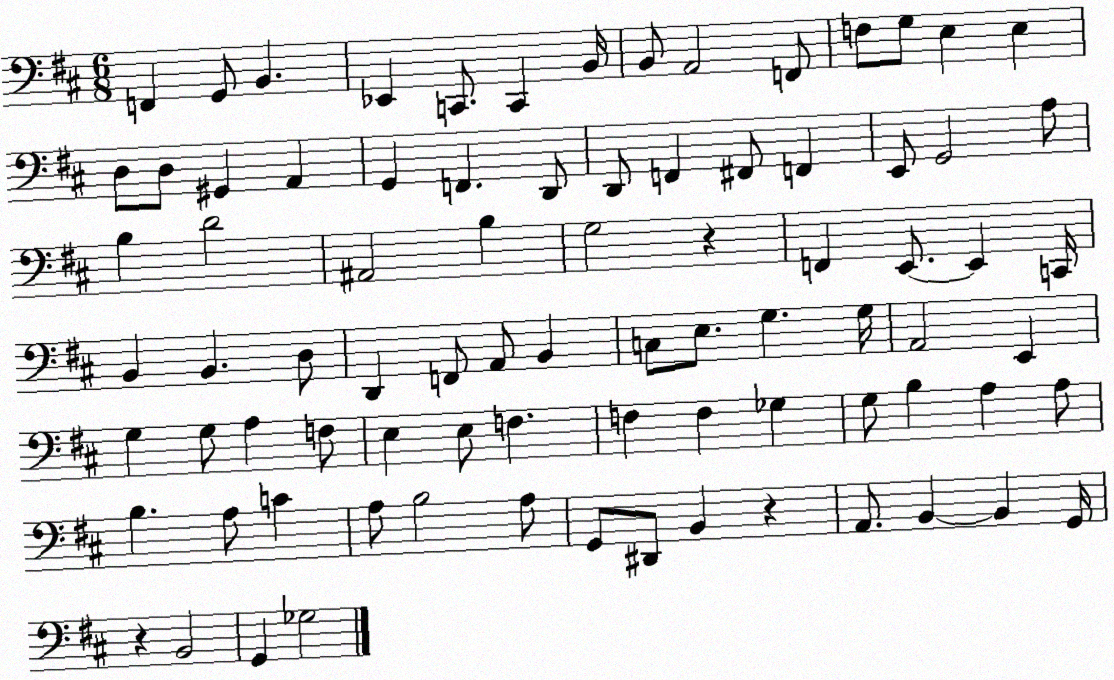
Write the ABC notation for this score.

X:1
T:
M:6/8
L:1/8
K:D clef=bass
=F,,2 G,, B,,3 | _E,,2 =C,,3/2 =C,,2 B,,/2 | B,, A,,4 =F,, | =F, G, E,2 E,2 |
D, D, ^G,,2 A,,2 | G,,2 =F,,3 D,, | D,, =F,,2 ^F,, =F,,2 | E,, G,,4 A, |
B,2 D4 | ^A,,4 B,2 | G,4 z2 | =F,,2 E,,3/2- E,,2 =C,,/2 |
B,,2 B,,3 D, | D,,2 =F,, A,, B,,2 | =C, E,3/2 G,3 G,/2 | A,,4 E,,2 |
G,2 G, A,2 =F, | E,2 E, =F,3 | =F,2 =F,2 _G,2 | G, B,2 A,2 A, |
B,3 A, =C2 | A, B,4 A, | G,, ^D,, B,,2 z2 | A,,3/2 B,,2- B,,2 G,,/2 |
z2 B,,4 | G,,2 _G,4 |]